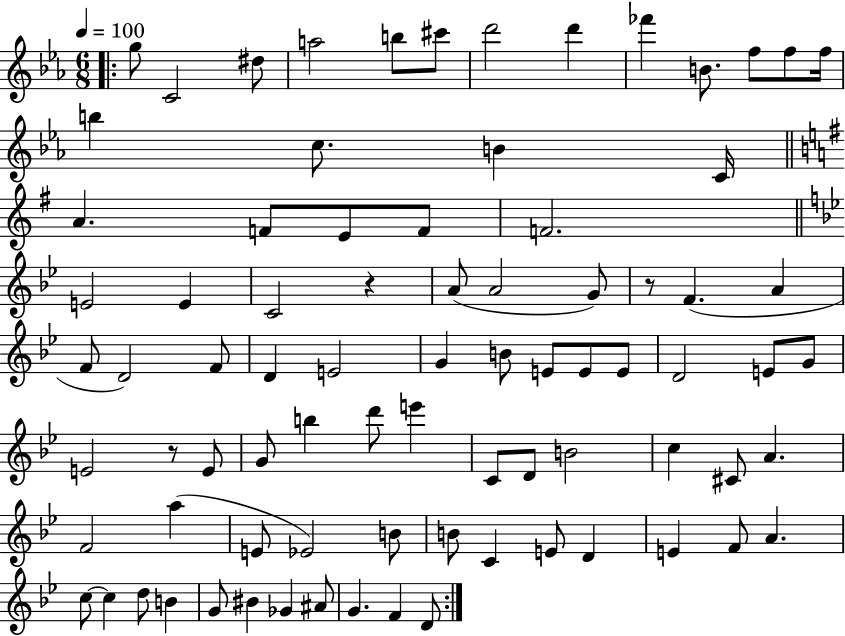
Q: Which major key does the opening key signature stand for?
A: Eb major